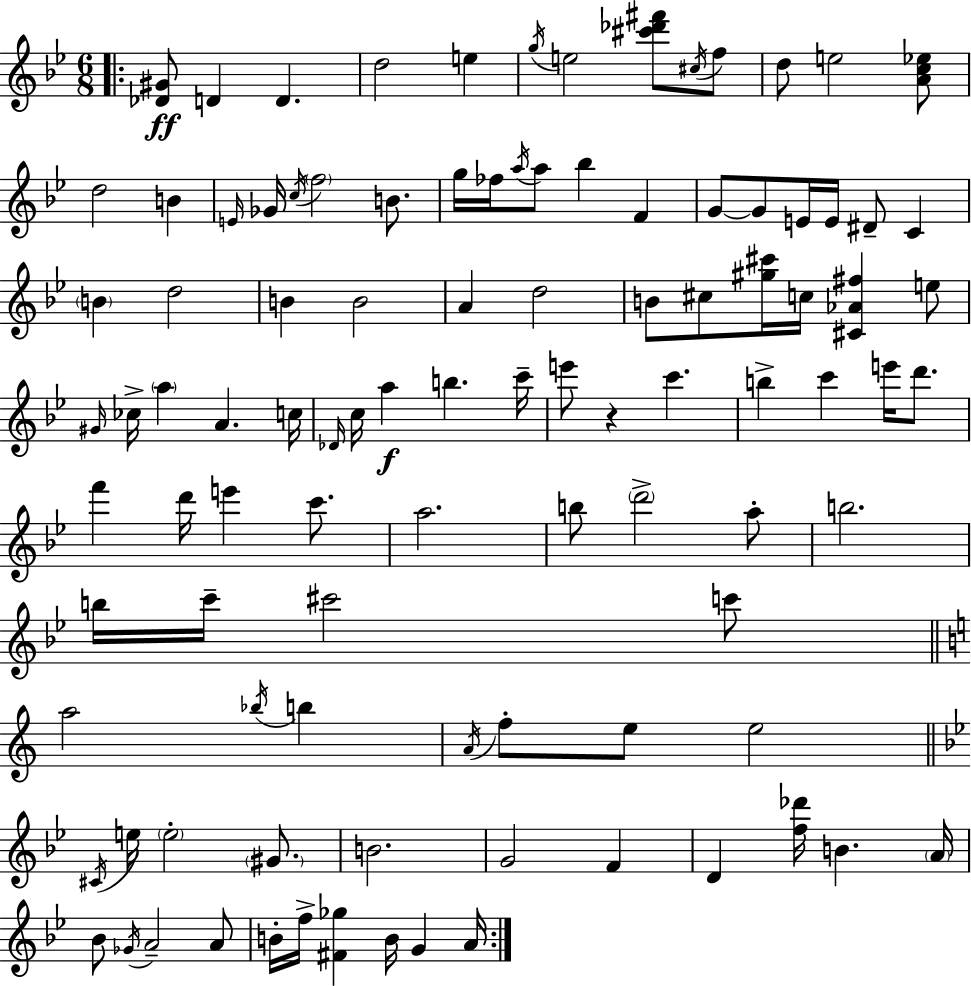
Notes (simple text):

[Db4,G#4]/e D4/q D4/q. D5/h E5/q {G5/s} E5/h [C#6,Db6,F#6]/e {C#5/s} F5/e D5/e E5/h [A4,C5,Eb5]/e D5/h B4/q {E4/s} Gb4/s {C5/s} F5/h B4/e. G5/s Fb5/s {A5/s} A5/e Bb5/q F4/q G4/e G4/e E4/s E4/s D#4/e C4/q B4/q D5/h B4/q B4/h A4/q D5/h B4/e C#5/e [G#5,C#6]/s C5/s [C#4,Ab4,F#5]/q E5/e {G#4/s} Cb5/s A5/q A4/q. C5/s {Db4/s} C5/s A5/q B5/q. C6/s E6/e R/q C6/q. B5/q C6/q E6/s D6/e. F6/q D6/s E6/q C6/e. A5/h. B5/e D6/h A5/e B5/h. B5/s C6/s C#6/h C6/e A5/h {Bb5/s} B5/q {A4/s} F5/e E5/e E5/h {C#4/s} E5/s E5/h G#4/e. B4/h. G4/h F4/q D4/q [F5,Db6]/s B4/q. A4/s Bb4/e {Gb4/s} A4/h A4/e B4/s F5/s [F#4,Gb5]/q B4/s G4/q A4/s